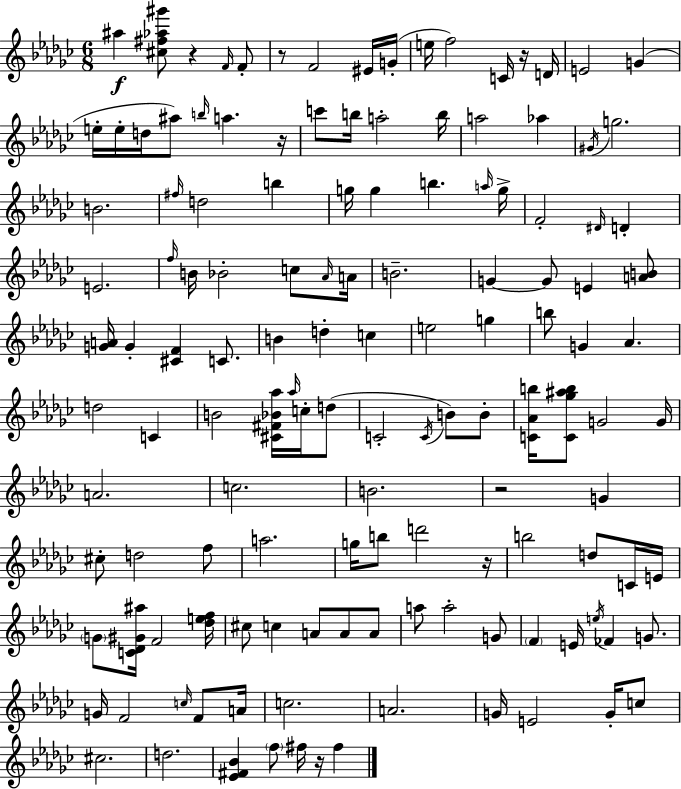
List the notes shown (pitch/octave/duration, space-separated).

A#5/q [C#5,F#5,Ab5,G#6]/e R/q {F4/s} F4/e R/e F4/h E#4/s G4/s E5/s F5/h C4/s R/s D4/s E4/h G4/q E5/s E5/s D5/s A#5/e {B5/s} A5/q. R/s C6/e B5/s A5/h B5/s A5/h Ab5/q {G#4/s} G5/h. B4/h. {F#5/s} D5/h B5/q G5/s G5/q B5/q. {A5/s} G5/s F4/h {D#4/s} D4/q E4/h. {F5/s} B4/s Bb4/h C5/e {Ab4/s} A4/s B4/h. G4/q G4/e E4/q [A4,B4]/e [G4,A4]/s G4/q [C#4,F4]/q C4/e. B4/q D5/q C5/q E5/h G5/q B5/e G4/q Ab4/q. D5/h C4/q B4/h [C#4,F#4,Bb4,Ab5]/s {Ab5/s} C5/s D5/e C4/h {C4/s} B4/e B4/e [C4,Ab4,B5]/s [C4,Gb5,A#5,B5]/e G4/h G4/s A4/h. C5/h. B4/h. R/h G4/q C#5/e D5/h F5/e A5/h. G5/s B5/e D6/h R/s B5/h D5/e C4/s E4/s G4/e [C4,Db4,G#4,A#5]/s F4/h [Db5,E5,F5]/s C#5/e C5/q A4/e A4/e A4/e A5/e A5/h G4/e F4/q E4/s {E5/s} Fb4/q G4/e. G4/s F4/h {C5/s} F4/e A4/s C5/h. A4/h. G4/s E4/h G4/s C5/e C#5/h. D5/h. [Eb4,F#4,Bb4]/q F5/e F#5/s R/s F#5/q